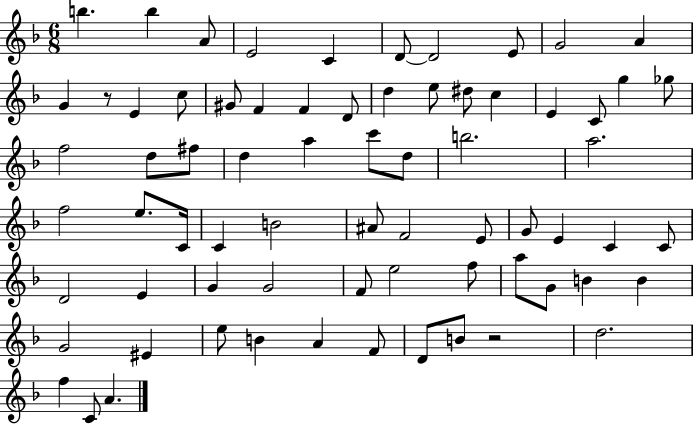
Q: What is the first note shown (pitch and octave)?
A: B5